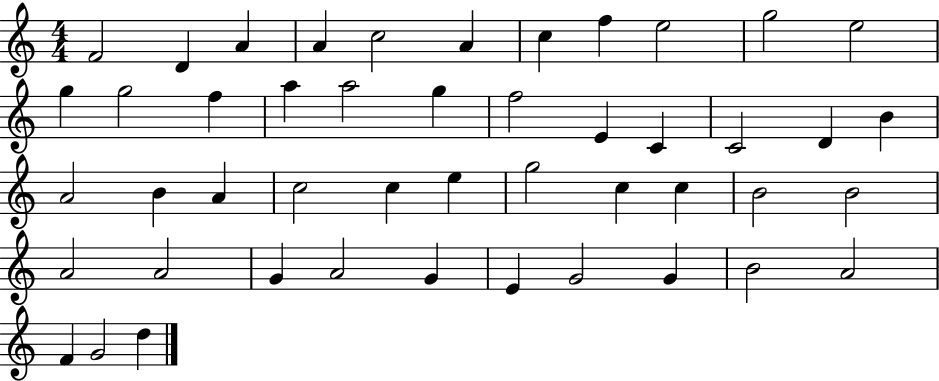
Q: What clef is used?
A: treble